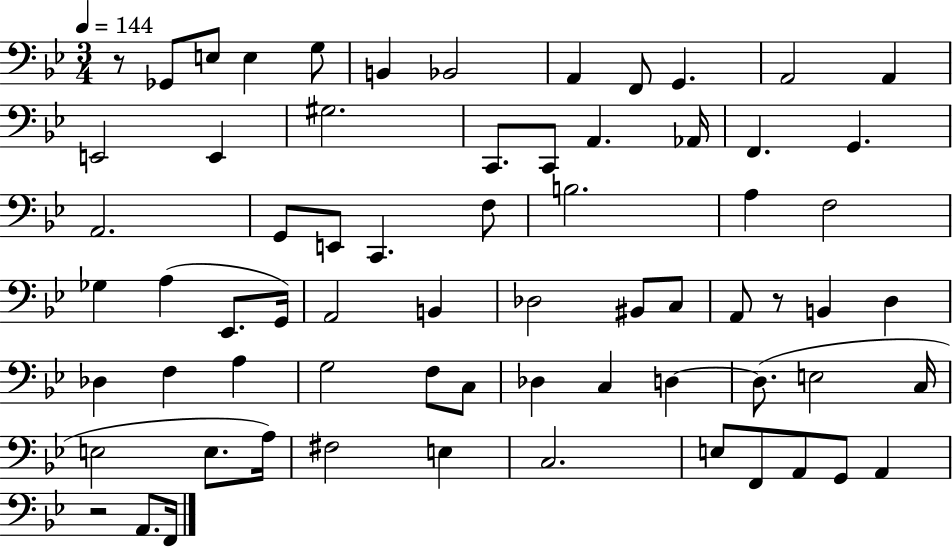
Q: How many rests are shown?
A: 3